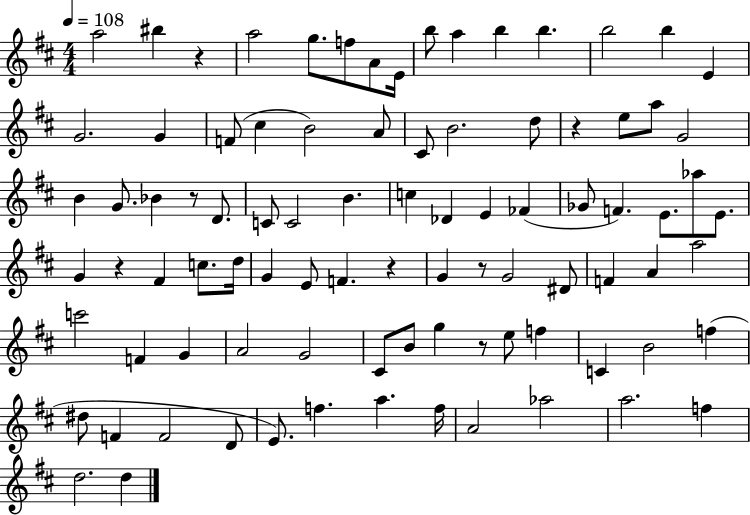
A5/h B#5/q R/q A5/h G5/e. F5/e A4/e E4/s B5/e A5/q B5/q B5/q. B5/h B5/q E4/q G4/h. G4/q F4/e C#5/q B4/h A4/e C#4/e B4/h. D5/e R/q E5/e A5/e G4/h B4/q G4/e. Bb4/q R/e D4/e. C4/e C4/h B4/q. C5/q Db4/q E4/q Fb4/q Gb4/e F4/q. E4/e. Ab5/e E4/e. G4/q R/q F#4/q C5/e. D5/s G4/q E4/e F4/q. R/q G4/q R/e G4/h D#4/e F4/q A4/q A5/h C6/h F4/q G4/q A4/h G4/h C#4/e B4/e G5/q R/e E5/e F5/q C4/q B4/h F5/q D#5/e F4/q F4/h D4/e E4/e. F5/q. A5/q. F5/s A4/h Ab5/h A5/h. F5/q D5/h. D5/q